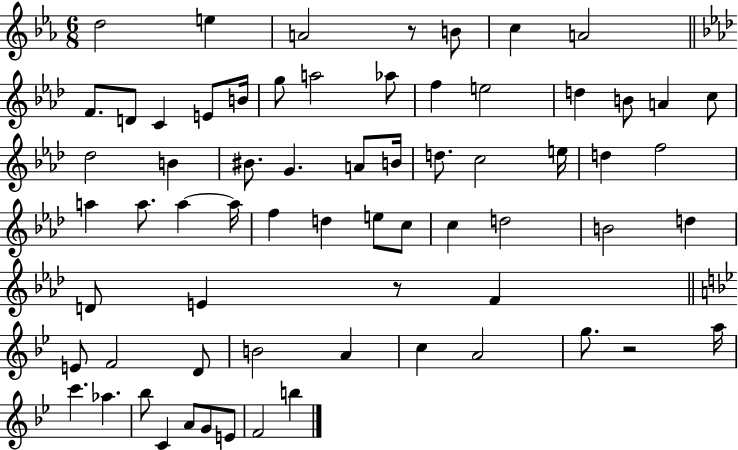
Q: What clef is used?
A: treble